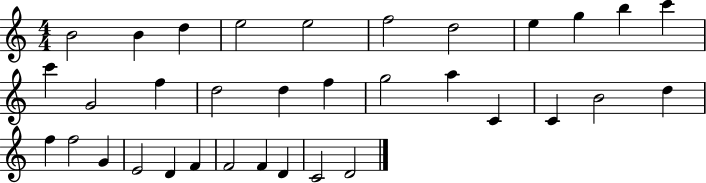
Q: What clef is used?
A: treble